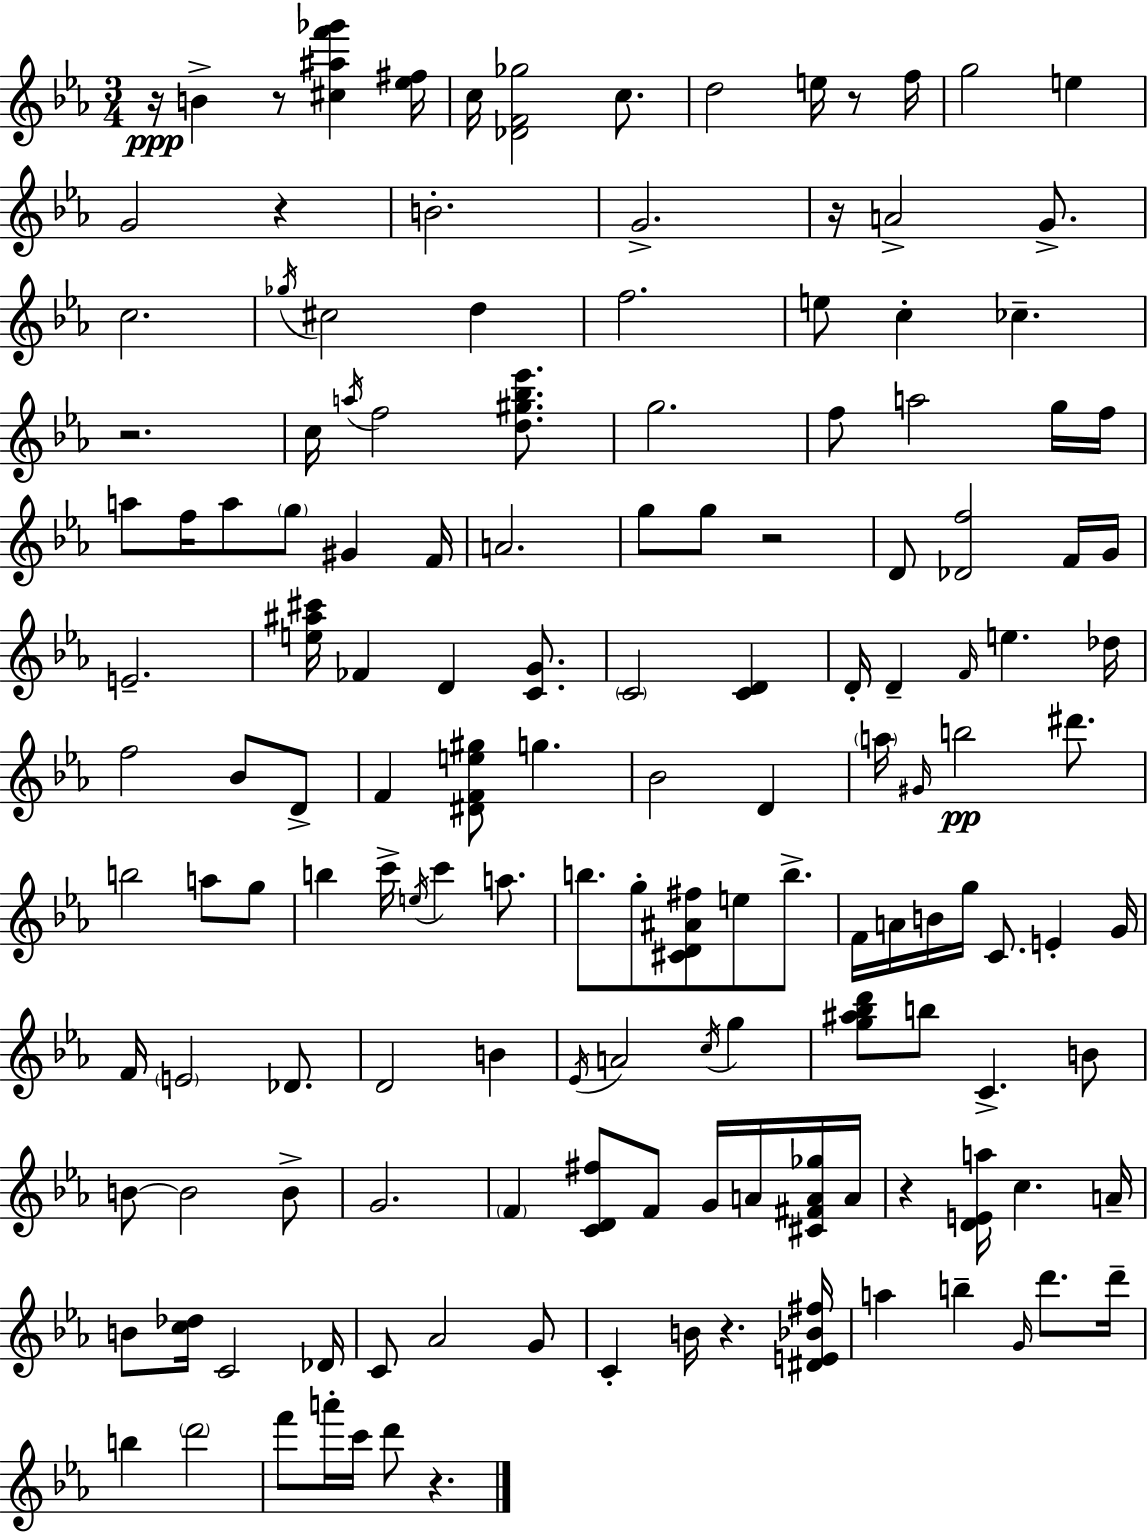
R/s B4/q R/e [C#5,A#5,F6,Gb6]/q [Eb5,F#5]/s C5/s [Db4,F4,Gb5]/h C5/e. D5/h E5/s R/e F5/s G5/h E5/q G4/h R/q B4/h. G4/h. R/s A4/h G4/e. C5/h. {Gb5/s} C#5/h D5/q F5/h. E5/e C5/q Cb5/q. R/h. C5/s {A5/s} F5/h [D5,G#5,Bb5,Eb6]/e. G5/h. F5/e A5/h G5/s F5/s A5/e F5/s A5/e G5/e G#4/q F4/s A4/h. G5/e G5/e R/h D4/e [Db4,F5]/h F4/s G4/s E4/h. [E5,A#5,C#6]/s Fb4/q D4/q [C4,G4]/e. C4/h [C4,D4]/q D4/s D4/q {F4/s} E5/q. Db5/s F5/h Bb4/e D4/e F4/q [D#4,F4,E5,G#5]/e G5/q. Bb4/h D4/q A5/s {G#4/s} B5/h D#6/e. B5/h A5/e G5/e B5/q C6/s {E5/s} C6/q A5/e. B5/e. G5/e [C#4,D4,A#4,F#5]/e E5/e B5/e. F4/s A4/s B4/s G5/s C4/e. E4/q G4/s F4/s E4/h Db4/e. D4/h B4/q {Eb4/s} A4/h {C5/s} G5/q [G5,A#5,Bb5,D6]/e B5/e C4/q. B4/e B4/e B4/h B4/e G4/h. F4/q [C4,D4,F#5]/e F4/e G4/s A4/s [C#4,F#4,A4,Gb5]/s A4/s R/q [D4,E4,A5]/s C5/q. A4/s B4/e [C5,Db5]/s C4/h Db4/s C4/e Ab4/h G4/e C4/q B4/s R/q. [D#4,E4,Bb4,F#5]/s A5/q B5/q {G4/s} D6/e. D6/s B5/q D6/h F6/e A6/s C6/s D6/e R/q.